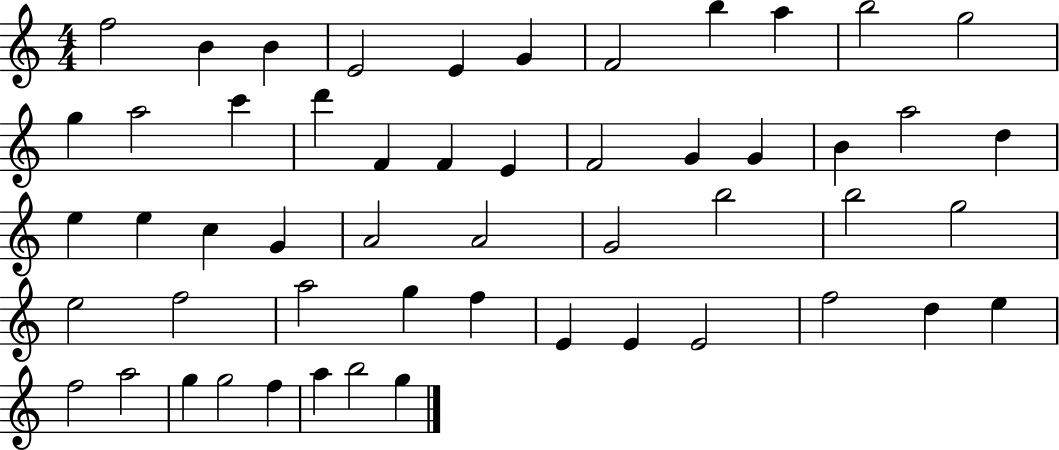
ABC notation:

X:1
T:
M:4/4
L:1/8
K:C
f4 B2 B2 | E4 E2 G2 | F4 b2 a2 | b4 g4 |
g2 a4 c'2 | d'2 F2 F2 E2 | F4 G2 G2 | B2 a4 d2 |
e2 e2 c2 G2 | A4 A4 | G4 b4 | b4 g4 |
e4 f4 | a4 g2 f2 | E2 E2 E4 | f4 d2 e2 |
f4 a4 | g2 g4 f2 | a2 b4 g2 |]